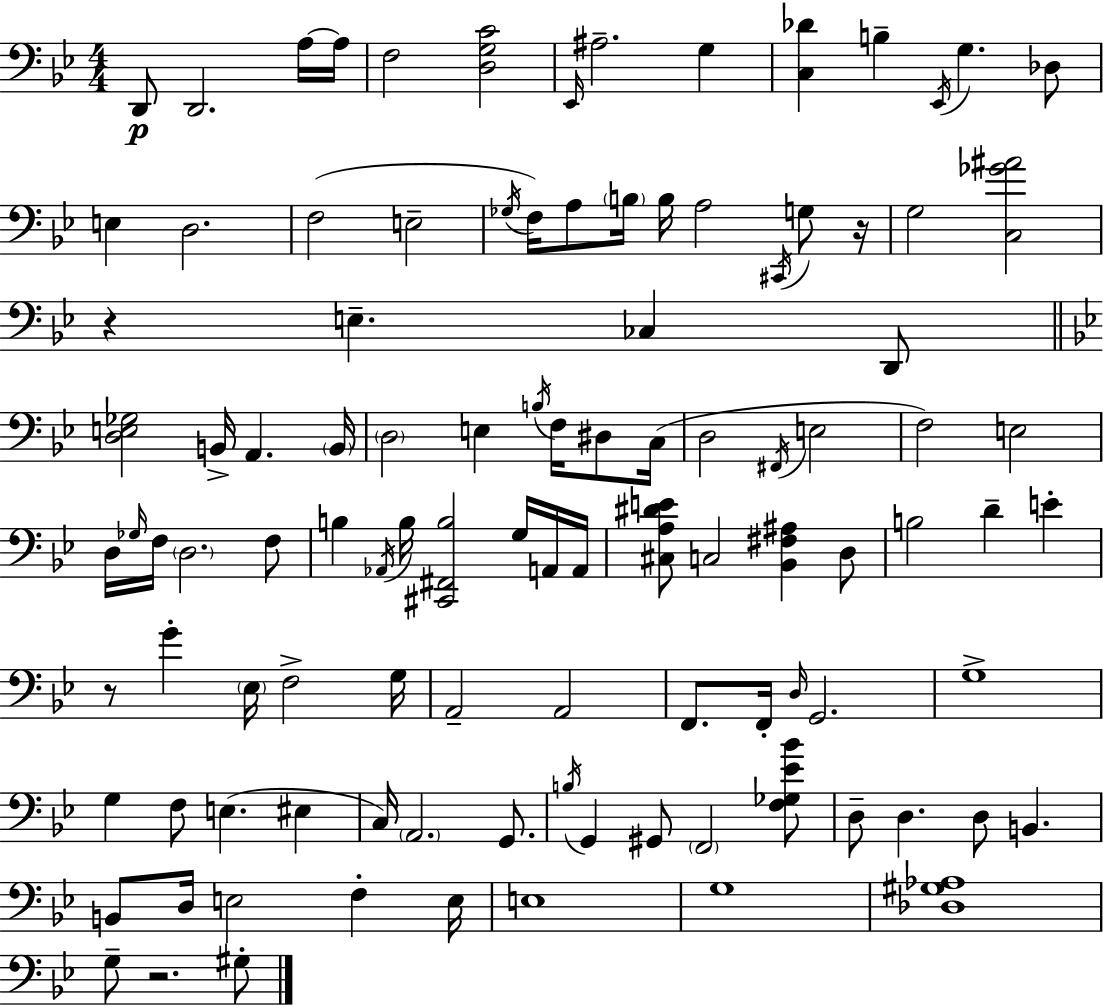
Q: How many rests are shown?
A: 4